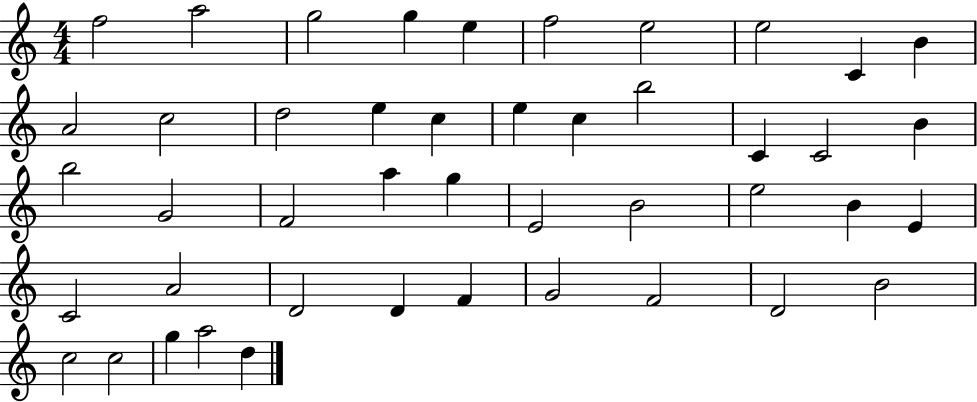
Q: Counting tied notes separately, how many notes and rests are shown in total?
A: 45